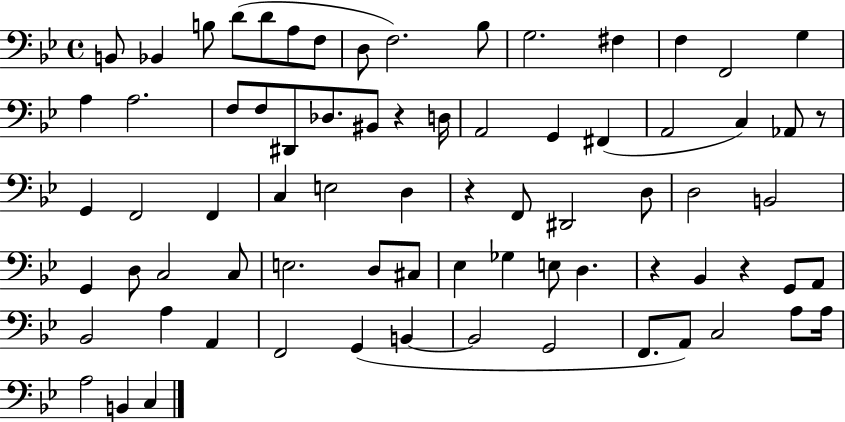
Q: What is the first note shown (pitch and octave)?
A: B2